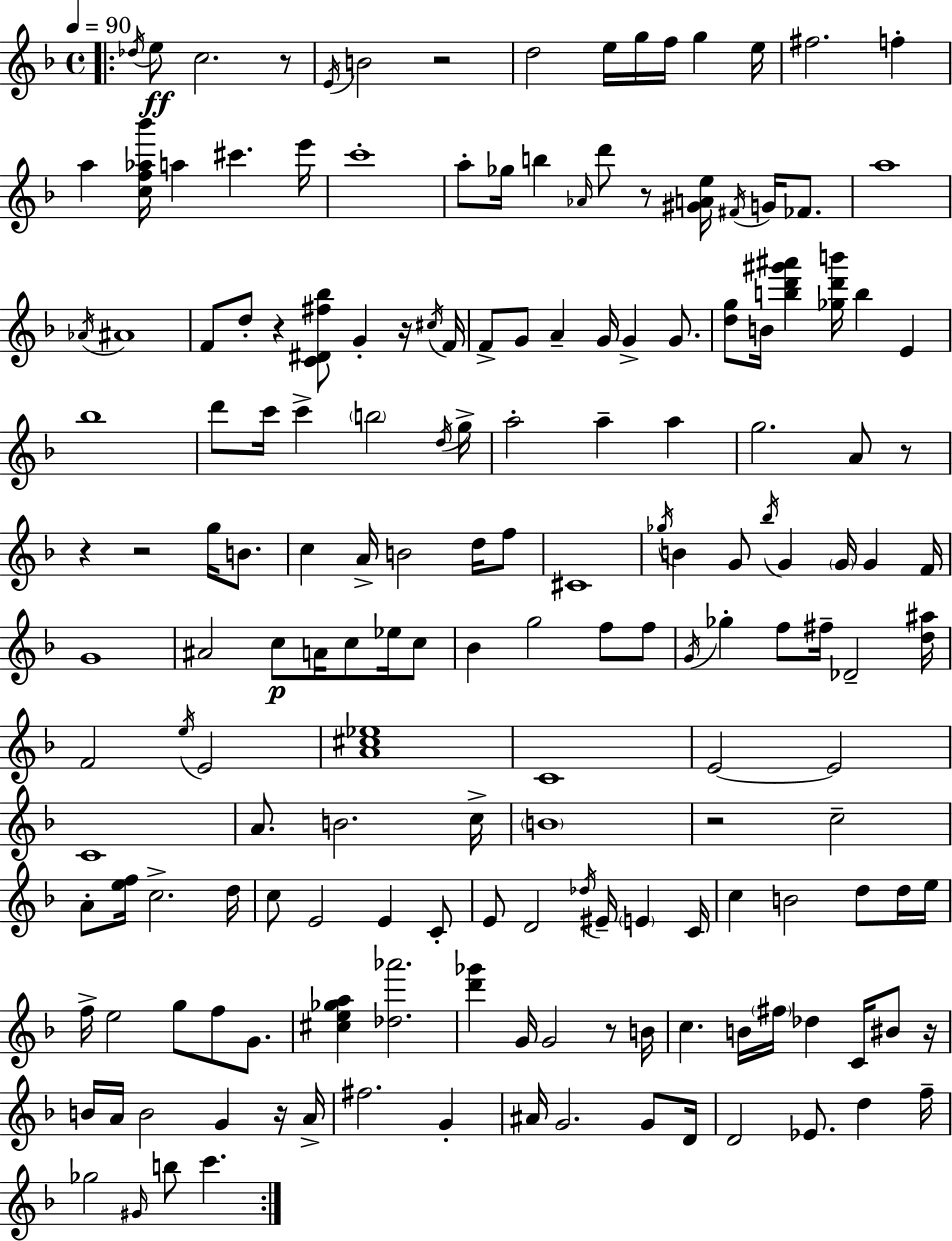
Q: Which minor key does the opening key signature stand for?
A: D minor